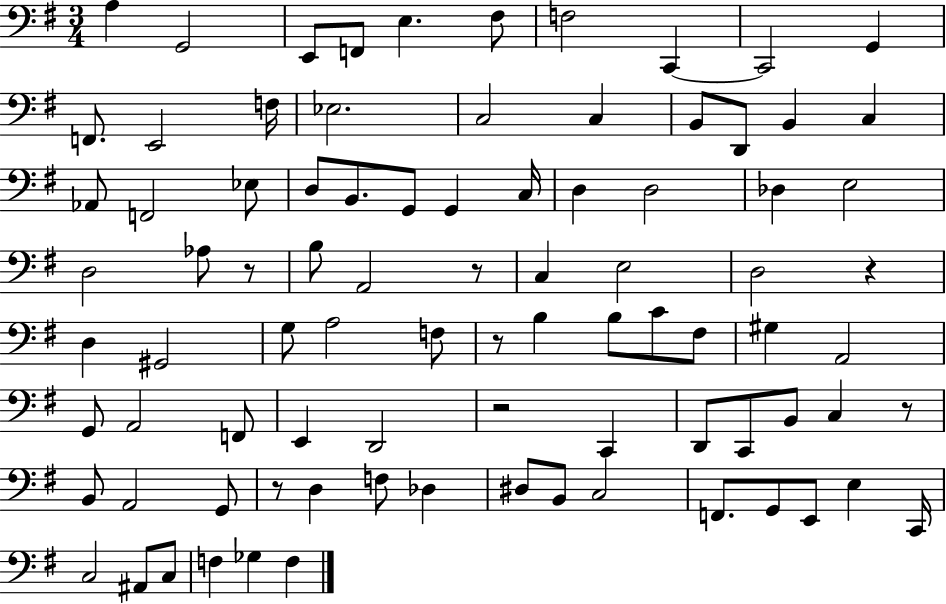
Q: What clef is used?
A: bass